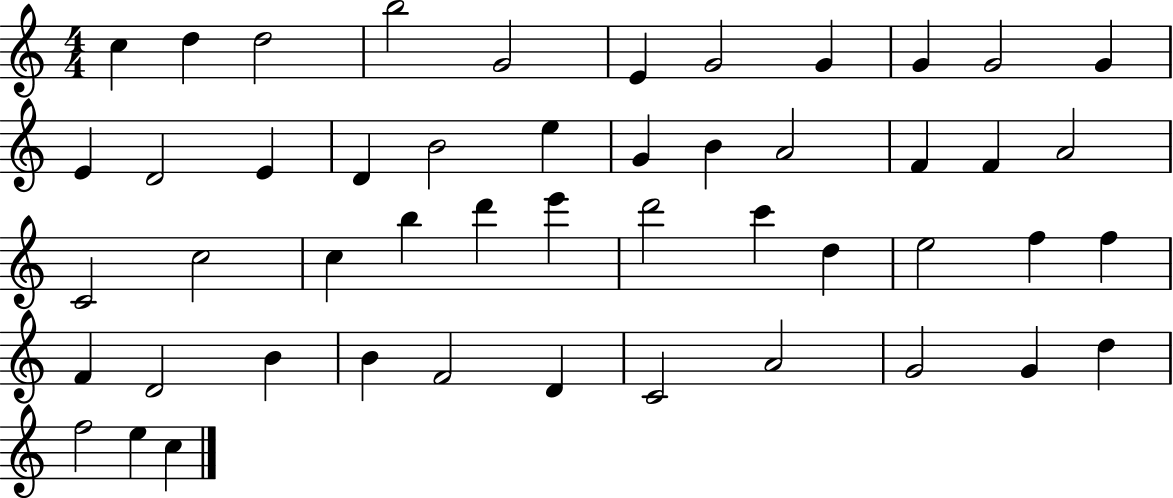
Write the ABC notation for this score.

X:1
T:
M:4/4
L:1/8
K:C
c2 d2 d4 | b4 G4 | E2 G4 G2 | G2 G4 G2 |
E2 D4 E2 | D2 B4 e2 | G2 B2 A4 | F2 F2 A4 |
C4 c4 | c2 b2 d'2 e'2 | d'4 c'2 d2 | e4 f2 f2 |
F2 D4 B2 | B2 F4 D2 | C4 A4 | G4 G2 d2 |
f4 e2 c2 |]